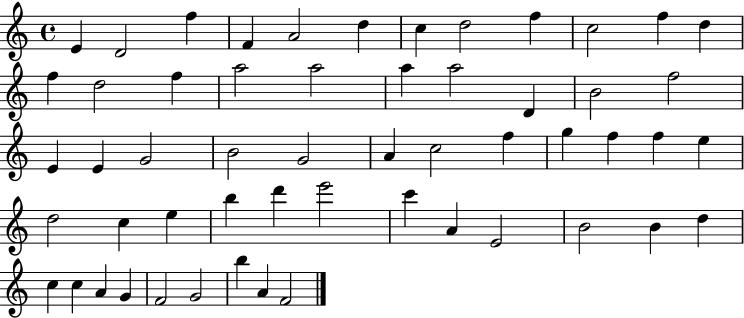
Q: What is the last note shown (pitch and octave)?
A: F4